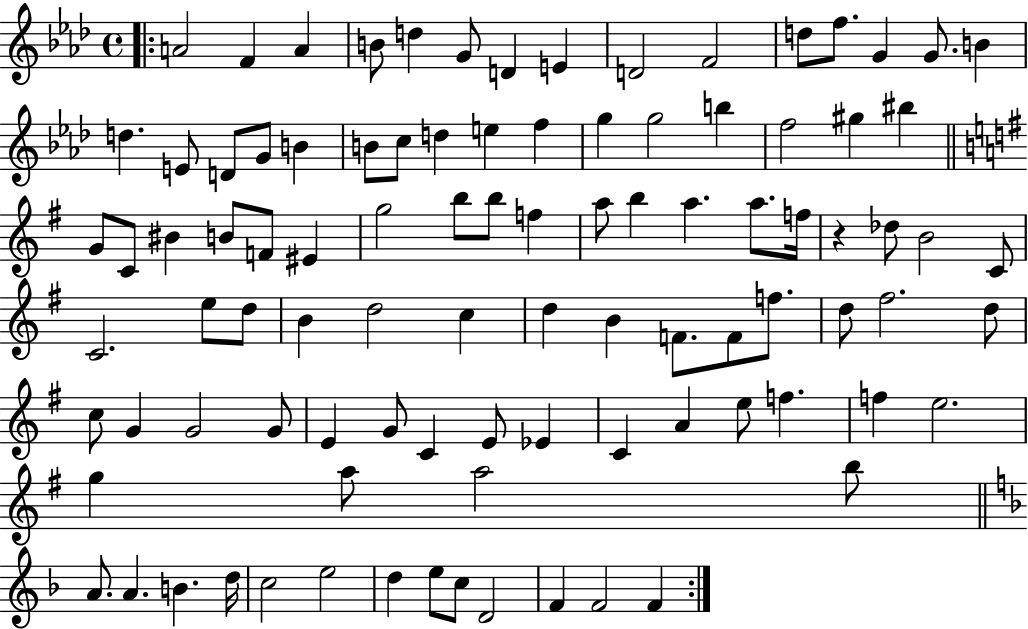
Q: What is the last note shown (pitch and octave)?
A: F4